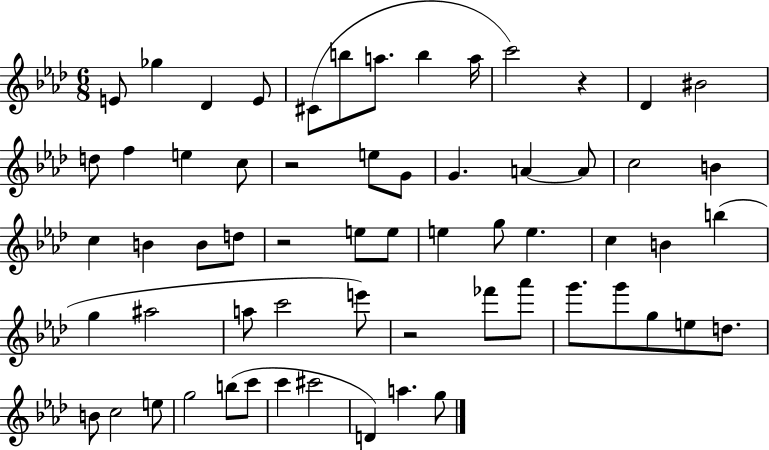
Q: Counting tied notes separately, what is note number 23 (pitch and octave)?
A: B4